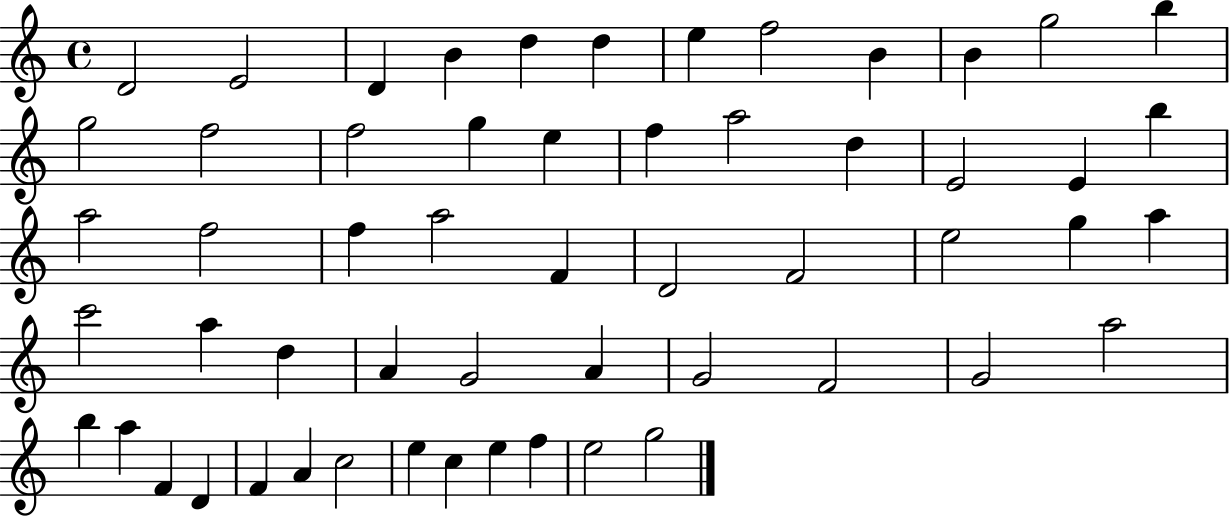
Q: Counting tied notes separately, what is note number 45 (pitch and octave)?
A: A5